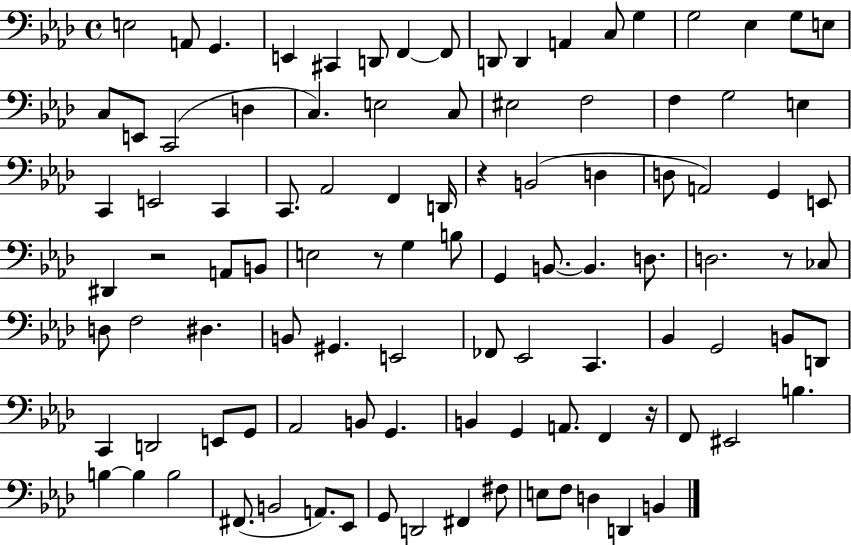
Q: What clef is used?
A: bass